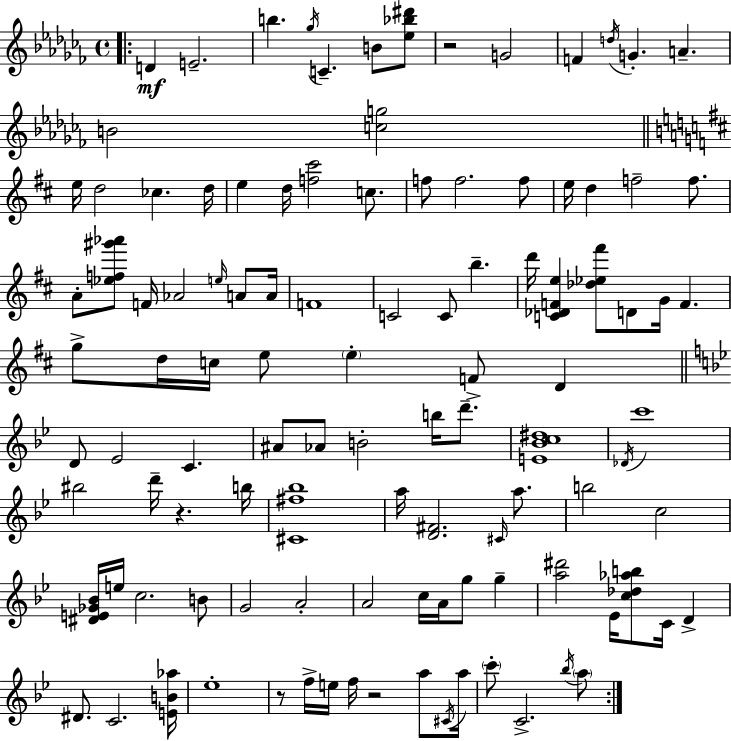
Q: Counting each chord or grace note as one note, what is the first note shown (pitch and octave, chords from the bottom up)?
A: D4